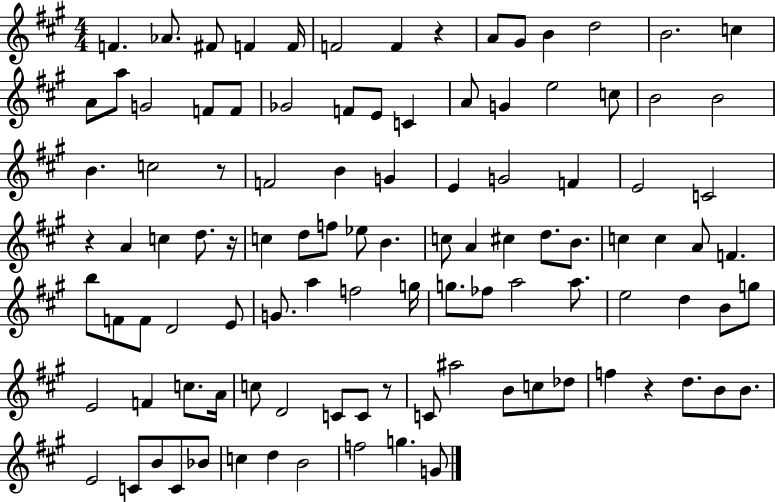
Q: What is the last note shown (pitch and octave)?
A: G4